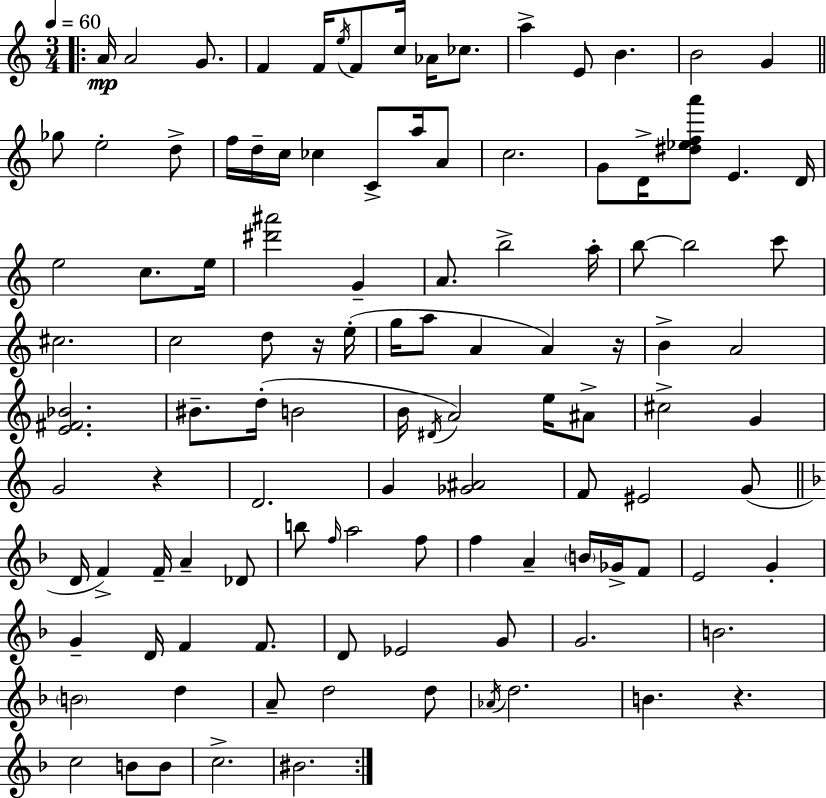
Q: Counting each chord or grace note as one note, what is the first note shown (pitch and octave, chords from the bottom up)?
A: A4